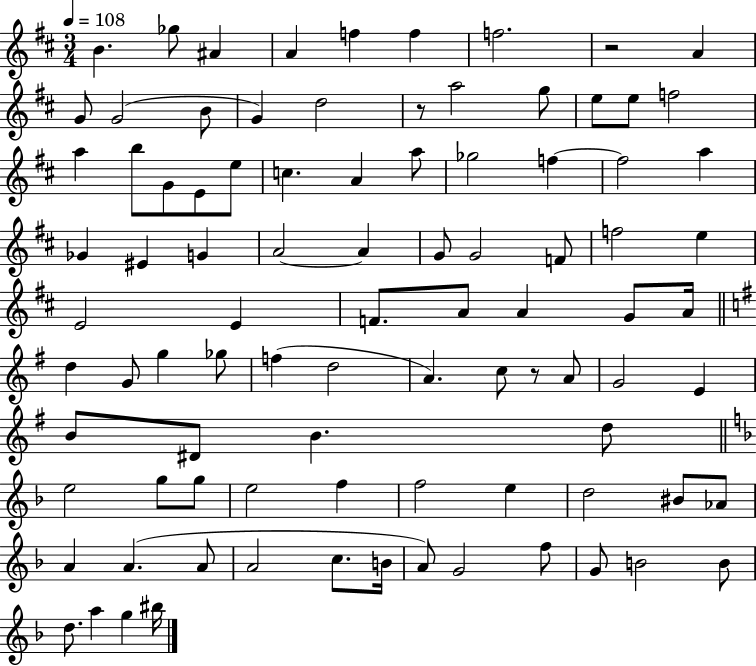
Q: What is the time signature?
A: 3/4